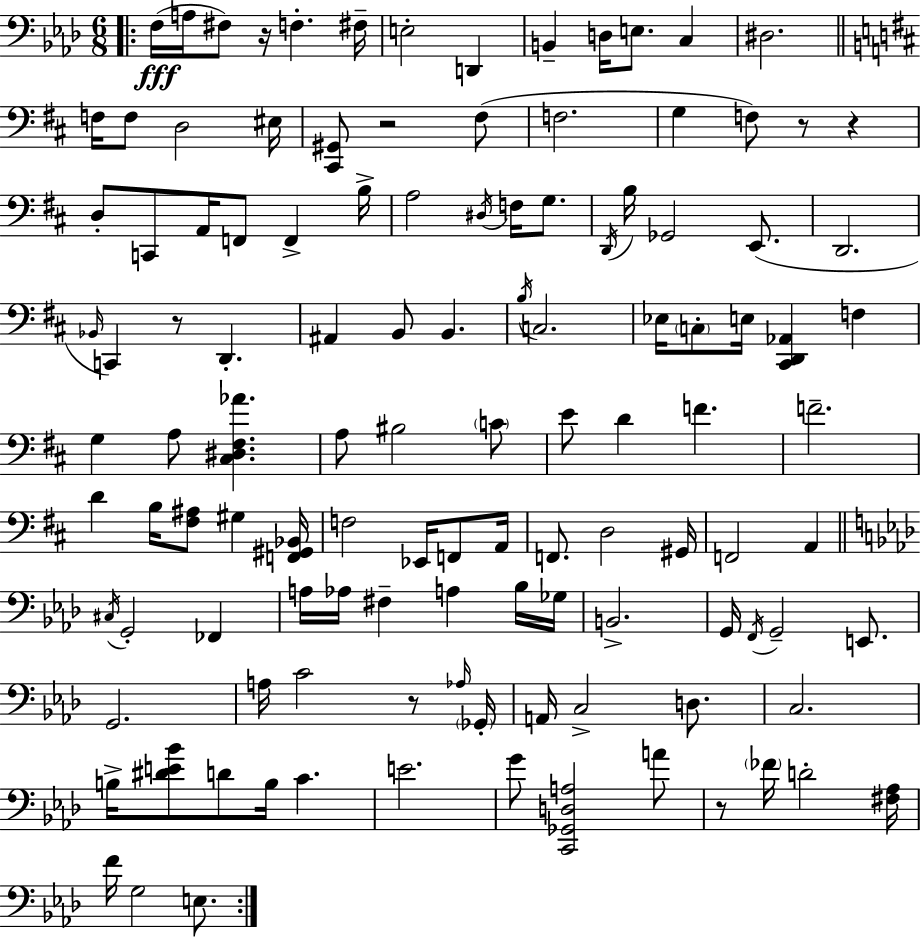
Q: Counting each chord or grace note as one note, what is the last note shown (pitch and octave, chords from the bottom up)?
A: E3